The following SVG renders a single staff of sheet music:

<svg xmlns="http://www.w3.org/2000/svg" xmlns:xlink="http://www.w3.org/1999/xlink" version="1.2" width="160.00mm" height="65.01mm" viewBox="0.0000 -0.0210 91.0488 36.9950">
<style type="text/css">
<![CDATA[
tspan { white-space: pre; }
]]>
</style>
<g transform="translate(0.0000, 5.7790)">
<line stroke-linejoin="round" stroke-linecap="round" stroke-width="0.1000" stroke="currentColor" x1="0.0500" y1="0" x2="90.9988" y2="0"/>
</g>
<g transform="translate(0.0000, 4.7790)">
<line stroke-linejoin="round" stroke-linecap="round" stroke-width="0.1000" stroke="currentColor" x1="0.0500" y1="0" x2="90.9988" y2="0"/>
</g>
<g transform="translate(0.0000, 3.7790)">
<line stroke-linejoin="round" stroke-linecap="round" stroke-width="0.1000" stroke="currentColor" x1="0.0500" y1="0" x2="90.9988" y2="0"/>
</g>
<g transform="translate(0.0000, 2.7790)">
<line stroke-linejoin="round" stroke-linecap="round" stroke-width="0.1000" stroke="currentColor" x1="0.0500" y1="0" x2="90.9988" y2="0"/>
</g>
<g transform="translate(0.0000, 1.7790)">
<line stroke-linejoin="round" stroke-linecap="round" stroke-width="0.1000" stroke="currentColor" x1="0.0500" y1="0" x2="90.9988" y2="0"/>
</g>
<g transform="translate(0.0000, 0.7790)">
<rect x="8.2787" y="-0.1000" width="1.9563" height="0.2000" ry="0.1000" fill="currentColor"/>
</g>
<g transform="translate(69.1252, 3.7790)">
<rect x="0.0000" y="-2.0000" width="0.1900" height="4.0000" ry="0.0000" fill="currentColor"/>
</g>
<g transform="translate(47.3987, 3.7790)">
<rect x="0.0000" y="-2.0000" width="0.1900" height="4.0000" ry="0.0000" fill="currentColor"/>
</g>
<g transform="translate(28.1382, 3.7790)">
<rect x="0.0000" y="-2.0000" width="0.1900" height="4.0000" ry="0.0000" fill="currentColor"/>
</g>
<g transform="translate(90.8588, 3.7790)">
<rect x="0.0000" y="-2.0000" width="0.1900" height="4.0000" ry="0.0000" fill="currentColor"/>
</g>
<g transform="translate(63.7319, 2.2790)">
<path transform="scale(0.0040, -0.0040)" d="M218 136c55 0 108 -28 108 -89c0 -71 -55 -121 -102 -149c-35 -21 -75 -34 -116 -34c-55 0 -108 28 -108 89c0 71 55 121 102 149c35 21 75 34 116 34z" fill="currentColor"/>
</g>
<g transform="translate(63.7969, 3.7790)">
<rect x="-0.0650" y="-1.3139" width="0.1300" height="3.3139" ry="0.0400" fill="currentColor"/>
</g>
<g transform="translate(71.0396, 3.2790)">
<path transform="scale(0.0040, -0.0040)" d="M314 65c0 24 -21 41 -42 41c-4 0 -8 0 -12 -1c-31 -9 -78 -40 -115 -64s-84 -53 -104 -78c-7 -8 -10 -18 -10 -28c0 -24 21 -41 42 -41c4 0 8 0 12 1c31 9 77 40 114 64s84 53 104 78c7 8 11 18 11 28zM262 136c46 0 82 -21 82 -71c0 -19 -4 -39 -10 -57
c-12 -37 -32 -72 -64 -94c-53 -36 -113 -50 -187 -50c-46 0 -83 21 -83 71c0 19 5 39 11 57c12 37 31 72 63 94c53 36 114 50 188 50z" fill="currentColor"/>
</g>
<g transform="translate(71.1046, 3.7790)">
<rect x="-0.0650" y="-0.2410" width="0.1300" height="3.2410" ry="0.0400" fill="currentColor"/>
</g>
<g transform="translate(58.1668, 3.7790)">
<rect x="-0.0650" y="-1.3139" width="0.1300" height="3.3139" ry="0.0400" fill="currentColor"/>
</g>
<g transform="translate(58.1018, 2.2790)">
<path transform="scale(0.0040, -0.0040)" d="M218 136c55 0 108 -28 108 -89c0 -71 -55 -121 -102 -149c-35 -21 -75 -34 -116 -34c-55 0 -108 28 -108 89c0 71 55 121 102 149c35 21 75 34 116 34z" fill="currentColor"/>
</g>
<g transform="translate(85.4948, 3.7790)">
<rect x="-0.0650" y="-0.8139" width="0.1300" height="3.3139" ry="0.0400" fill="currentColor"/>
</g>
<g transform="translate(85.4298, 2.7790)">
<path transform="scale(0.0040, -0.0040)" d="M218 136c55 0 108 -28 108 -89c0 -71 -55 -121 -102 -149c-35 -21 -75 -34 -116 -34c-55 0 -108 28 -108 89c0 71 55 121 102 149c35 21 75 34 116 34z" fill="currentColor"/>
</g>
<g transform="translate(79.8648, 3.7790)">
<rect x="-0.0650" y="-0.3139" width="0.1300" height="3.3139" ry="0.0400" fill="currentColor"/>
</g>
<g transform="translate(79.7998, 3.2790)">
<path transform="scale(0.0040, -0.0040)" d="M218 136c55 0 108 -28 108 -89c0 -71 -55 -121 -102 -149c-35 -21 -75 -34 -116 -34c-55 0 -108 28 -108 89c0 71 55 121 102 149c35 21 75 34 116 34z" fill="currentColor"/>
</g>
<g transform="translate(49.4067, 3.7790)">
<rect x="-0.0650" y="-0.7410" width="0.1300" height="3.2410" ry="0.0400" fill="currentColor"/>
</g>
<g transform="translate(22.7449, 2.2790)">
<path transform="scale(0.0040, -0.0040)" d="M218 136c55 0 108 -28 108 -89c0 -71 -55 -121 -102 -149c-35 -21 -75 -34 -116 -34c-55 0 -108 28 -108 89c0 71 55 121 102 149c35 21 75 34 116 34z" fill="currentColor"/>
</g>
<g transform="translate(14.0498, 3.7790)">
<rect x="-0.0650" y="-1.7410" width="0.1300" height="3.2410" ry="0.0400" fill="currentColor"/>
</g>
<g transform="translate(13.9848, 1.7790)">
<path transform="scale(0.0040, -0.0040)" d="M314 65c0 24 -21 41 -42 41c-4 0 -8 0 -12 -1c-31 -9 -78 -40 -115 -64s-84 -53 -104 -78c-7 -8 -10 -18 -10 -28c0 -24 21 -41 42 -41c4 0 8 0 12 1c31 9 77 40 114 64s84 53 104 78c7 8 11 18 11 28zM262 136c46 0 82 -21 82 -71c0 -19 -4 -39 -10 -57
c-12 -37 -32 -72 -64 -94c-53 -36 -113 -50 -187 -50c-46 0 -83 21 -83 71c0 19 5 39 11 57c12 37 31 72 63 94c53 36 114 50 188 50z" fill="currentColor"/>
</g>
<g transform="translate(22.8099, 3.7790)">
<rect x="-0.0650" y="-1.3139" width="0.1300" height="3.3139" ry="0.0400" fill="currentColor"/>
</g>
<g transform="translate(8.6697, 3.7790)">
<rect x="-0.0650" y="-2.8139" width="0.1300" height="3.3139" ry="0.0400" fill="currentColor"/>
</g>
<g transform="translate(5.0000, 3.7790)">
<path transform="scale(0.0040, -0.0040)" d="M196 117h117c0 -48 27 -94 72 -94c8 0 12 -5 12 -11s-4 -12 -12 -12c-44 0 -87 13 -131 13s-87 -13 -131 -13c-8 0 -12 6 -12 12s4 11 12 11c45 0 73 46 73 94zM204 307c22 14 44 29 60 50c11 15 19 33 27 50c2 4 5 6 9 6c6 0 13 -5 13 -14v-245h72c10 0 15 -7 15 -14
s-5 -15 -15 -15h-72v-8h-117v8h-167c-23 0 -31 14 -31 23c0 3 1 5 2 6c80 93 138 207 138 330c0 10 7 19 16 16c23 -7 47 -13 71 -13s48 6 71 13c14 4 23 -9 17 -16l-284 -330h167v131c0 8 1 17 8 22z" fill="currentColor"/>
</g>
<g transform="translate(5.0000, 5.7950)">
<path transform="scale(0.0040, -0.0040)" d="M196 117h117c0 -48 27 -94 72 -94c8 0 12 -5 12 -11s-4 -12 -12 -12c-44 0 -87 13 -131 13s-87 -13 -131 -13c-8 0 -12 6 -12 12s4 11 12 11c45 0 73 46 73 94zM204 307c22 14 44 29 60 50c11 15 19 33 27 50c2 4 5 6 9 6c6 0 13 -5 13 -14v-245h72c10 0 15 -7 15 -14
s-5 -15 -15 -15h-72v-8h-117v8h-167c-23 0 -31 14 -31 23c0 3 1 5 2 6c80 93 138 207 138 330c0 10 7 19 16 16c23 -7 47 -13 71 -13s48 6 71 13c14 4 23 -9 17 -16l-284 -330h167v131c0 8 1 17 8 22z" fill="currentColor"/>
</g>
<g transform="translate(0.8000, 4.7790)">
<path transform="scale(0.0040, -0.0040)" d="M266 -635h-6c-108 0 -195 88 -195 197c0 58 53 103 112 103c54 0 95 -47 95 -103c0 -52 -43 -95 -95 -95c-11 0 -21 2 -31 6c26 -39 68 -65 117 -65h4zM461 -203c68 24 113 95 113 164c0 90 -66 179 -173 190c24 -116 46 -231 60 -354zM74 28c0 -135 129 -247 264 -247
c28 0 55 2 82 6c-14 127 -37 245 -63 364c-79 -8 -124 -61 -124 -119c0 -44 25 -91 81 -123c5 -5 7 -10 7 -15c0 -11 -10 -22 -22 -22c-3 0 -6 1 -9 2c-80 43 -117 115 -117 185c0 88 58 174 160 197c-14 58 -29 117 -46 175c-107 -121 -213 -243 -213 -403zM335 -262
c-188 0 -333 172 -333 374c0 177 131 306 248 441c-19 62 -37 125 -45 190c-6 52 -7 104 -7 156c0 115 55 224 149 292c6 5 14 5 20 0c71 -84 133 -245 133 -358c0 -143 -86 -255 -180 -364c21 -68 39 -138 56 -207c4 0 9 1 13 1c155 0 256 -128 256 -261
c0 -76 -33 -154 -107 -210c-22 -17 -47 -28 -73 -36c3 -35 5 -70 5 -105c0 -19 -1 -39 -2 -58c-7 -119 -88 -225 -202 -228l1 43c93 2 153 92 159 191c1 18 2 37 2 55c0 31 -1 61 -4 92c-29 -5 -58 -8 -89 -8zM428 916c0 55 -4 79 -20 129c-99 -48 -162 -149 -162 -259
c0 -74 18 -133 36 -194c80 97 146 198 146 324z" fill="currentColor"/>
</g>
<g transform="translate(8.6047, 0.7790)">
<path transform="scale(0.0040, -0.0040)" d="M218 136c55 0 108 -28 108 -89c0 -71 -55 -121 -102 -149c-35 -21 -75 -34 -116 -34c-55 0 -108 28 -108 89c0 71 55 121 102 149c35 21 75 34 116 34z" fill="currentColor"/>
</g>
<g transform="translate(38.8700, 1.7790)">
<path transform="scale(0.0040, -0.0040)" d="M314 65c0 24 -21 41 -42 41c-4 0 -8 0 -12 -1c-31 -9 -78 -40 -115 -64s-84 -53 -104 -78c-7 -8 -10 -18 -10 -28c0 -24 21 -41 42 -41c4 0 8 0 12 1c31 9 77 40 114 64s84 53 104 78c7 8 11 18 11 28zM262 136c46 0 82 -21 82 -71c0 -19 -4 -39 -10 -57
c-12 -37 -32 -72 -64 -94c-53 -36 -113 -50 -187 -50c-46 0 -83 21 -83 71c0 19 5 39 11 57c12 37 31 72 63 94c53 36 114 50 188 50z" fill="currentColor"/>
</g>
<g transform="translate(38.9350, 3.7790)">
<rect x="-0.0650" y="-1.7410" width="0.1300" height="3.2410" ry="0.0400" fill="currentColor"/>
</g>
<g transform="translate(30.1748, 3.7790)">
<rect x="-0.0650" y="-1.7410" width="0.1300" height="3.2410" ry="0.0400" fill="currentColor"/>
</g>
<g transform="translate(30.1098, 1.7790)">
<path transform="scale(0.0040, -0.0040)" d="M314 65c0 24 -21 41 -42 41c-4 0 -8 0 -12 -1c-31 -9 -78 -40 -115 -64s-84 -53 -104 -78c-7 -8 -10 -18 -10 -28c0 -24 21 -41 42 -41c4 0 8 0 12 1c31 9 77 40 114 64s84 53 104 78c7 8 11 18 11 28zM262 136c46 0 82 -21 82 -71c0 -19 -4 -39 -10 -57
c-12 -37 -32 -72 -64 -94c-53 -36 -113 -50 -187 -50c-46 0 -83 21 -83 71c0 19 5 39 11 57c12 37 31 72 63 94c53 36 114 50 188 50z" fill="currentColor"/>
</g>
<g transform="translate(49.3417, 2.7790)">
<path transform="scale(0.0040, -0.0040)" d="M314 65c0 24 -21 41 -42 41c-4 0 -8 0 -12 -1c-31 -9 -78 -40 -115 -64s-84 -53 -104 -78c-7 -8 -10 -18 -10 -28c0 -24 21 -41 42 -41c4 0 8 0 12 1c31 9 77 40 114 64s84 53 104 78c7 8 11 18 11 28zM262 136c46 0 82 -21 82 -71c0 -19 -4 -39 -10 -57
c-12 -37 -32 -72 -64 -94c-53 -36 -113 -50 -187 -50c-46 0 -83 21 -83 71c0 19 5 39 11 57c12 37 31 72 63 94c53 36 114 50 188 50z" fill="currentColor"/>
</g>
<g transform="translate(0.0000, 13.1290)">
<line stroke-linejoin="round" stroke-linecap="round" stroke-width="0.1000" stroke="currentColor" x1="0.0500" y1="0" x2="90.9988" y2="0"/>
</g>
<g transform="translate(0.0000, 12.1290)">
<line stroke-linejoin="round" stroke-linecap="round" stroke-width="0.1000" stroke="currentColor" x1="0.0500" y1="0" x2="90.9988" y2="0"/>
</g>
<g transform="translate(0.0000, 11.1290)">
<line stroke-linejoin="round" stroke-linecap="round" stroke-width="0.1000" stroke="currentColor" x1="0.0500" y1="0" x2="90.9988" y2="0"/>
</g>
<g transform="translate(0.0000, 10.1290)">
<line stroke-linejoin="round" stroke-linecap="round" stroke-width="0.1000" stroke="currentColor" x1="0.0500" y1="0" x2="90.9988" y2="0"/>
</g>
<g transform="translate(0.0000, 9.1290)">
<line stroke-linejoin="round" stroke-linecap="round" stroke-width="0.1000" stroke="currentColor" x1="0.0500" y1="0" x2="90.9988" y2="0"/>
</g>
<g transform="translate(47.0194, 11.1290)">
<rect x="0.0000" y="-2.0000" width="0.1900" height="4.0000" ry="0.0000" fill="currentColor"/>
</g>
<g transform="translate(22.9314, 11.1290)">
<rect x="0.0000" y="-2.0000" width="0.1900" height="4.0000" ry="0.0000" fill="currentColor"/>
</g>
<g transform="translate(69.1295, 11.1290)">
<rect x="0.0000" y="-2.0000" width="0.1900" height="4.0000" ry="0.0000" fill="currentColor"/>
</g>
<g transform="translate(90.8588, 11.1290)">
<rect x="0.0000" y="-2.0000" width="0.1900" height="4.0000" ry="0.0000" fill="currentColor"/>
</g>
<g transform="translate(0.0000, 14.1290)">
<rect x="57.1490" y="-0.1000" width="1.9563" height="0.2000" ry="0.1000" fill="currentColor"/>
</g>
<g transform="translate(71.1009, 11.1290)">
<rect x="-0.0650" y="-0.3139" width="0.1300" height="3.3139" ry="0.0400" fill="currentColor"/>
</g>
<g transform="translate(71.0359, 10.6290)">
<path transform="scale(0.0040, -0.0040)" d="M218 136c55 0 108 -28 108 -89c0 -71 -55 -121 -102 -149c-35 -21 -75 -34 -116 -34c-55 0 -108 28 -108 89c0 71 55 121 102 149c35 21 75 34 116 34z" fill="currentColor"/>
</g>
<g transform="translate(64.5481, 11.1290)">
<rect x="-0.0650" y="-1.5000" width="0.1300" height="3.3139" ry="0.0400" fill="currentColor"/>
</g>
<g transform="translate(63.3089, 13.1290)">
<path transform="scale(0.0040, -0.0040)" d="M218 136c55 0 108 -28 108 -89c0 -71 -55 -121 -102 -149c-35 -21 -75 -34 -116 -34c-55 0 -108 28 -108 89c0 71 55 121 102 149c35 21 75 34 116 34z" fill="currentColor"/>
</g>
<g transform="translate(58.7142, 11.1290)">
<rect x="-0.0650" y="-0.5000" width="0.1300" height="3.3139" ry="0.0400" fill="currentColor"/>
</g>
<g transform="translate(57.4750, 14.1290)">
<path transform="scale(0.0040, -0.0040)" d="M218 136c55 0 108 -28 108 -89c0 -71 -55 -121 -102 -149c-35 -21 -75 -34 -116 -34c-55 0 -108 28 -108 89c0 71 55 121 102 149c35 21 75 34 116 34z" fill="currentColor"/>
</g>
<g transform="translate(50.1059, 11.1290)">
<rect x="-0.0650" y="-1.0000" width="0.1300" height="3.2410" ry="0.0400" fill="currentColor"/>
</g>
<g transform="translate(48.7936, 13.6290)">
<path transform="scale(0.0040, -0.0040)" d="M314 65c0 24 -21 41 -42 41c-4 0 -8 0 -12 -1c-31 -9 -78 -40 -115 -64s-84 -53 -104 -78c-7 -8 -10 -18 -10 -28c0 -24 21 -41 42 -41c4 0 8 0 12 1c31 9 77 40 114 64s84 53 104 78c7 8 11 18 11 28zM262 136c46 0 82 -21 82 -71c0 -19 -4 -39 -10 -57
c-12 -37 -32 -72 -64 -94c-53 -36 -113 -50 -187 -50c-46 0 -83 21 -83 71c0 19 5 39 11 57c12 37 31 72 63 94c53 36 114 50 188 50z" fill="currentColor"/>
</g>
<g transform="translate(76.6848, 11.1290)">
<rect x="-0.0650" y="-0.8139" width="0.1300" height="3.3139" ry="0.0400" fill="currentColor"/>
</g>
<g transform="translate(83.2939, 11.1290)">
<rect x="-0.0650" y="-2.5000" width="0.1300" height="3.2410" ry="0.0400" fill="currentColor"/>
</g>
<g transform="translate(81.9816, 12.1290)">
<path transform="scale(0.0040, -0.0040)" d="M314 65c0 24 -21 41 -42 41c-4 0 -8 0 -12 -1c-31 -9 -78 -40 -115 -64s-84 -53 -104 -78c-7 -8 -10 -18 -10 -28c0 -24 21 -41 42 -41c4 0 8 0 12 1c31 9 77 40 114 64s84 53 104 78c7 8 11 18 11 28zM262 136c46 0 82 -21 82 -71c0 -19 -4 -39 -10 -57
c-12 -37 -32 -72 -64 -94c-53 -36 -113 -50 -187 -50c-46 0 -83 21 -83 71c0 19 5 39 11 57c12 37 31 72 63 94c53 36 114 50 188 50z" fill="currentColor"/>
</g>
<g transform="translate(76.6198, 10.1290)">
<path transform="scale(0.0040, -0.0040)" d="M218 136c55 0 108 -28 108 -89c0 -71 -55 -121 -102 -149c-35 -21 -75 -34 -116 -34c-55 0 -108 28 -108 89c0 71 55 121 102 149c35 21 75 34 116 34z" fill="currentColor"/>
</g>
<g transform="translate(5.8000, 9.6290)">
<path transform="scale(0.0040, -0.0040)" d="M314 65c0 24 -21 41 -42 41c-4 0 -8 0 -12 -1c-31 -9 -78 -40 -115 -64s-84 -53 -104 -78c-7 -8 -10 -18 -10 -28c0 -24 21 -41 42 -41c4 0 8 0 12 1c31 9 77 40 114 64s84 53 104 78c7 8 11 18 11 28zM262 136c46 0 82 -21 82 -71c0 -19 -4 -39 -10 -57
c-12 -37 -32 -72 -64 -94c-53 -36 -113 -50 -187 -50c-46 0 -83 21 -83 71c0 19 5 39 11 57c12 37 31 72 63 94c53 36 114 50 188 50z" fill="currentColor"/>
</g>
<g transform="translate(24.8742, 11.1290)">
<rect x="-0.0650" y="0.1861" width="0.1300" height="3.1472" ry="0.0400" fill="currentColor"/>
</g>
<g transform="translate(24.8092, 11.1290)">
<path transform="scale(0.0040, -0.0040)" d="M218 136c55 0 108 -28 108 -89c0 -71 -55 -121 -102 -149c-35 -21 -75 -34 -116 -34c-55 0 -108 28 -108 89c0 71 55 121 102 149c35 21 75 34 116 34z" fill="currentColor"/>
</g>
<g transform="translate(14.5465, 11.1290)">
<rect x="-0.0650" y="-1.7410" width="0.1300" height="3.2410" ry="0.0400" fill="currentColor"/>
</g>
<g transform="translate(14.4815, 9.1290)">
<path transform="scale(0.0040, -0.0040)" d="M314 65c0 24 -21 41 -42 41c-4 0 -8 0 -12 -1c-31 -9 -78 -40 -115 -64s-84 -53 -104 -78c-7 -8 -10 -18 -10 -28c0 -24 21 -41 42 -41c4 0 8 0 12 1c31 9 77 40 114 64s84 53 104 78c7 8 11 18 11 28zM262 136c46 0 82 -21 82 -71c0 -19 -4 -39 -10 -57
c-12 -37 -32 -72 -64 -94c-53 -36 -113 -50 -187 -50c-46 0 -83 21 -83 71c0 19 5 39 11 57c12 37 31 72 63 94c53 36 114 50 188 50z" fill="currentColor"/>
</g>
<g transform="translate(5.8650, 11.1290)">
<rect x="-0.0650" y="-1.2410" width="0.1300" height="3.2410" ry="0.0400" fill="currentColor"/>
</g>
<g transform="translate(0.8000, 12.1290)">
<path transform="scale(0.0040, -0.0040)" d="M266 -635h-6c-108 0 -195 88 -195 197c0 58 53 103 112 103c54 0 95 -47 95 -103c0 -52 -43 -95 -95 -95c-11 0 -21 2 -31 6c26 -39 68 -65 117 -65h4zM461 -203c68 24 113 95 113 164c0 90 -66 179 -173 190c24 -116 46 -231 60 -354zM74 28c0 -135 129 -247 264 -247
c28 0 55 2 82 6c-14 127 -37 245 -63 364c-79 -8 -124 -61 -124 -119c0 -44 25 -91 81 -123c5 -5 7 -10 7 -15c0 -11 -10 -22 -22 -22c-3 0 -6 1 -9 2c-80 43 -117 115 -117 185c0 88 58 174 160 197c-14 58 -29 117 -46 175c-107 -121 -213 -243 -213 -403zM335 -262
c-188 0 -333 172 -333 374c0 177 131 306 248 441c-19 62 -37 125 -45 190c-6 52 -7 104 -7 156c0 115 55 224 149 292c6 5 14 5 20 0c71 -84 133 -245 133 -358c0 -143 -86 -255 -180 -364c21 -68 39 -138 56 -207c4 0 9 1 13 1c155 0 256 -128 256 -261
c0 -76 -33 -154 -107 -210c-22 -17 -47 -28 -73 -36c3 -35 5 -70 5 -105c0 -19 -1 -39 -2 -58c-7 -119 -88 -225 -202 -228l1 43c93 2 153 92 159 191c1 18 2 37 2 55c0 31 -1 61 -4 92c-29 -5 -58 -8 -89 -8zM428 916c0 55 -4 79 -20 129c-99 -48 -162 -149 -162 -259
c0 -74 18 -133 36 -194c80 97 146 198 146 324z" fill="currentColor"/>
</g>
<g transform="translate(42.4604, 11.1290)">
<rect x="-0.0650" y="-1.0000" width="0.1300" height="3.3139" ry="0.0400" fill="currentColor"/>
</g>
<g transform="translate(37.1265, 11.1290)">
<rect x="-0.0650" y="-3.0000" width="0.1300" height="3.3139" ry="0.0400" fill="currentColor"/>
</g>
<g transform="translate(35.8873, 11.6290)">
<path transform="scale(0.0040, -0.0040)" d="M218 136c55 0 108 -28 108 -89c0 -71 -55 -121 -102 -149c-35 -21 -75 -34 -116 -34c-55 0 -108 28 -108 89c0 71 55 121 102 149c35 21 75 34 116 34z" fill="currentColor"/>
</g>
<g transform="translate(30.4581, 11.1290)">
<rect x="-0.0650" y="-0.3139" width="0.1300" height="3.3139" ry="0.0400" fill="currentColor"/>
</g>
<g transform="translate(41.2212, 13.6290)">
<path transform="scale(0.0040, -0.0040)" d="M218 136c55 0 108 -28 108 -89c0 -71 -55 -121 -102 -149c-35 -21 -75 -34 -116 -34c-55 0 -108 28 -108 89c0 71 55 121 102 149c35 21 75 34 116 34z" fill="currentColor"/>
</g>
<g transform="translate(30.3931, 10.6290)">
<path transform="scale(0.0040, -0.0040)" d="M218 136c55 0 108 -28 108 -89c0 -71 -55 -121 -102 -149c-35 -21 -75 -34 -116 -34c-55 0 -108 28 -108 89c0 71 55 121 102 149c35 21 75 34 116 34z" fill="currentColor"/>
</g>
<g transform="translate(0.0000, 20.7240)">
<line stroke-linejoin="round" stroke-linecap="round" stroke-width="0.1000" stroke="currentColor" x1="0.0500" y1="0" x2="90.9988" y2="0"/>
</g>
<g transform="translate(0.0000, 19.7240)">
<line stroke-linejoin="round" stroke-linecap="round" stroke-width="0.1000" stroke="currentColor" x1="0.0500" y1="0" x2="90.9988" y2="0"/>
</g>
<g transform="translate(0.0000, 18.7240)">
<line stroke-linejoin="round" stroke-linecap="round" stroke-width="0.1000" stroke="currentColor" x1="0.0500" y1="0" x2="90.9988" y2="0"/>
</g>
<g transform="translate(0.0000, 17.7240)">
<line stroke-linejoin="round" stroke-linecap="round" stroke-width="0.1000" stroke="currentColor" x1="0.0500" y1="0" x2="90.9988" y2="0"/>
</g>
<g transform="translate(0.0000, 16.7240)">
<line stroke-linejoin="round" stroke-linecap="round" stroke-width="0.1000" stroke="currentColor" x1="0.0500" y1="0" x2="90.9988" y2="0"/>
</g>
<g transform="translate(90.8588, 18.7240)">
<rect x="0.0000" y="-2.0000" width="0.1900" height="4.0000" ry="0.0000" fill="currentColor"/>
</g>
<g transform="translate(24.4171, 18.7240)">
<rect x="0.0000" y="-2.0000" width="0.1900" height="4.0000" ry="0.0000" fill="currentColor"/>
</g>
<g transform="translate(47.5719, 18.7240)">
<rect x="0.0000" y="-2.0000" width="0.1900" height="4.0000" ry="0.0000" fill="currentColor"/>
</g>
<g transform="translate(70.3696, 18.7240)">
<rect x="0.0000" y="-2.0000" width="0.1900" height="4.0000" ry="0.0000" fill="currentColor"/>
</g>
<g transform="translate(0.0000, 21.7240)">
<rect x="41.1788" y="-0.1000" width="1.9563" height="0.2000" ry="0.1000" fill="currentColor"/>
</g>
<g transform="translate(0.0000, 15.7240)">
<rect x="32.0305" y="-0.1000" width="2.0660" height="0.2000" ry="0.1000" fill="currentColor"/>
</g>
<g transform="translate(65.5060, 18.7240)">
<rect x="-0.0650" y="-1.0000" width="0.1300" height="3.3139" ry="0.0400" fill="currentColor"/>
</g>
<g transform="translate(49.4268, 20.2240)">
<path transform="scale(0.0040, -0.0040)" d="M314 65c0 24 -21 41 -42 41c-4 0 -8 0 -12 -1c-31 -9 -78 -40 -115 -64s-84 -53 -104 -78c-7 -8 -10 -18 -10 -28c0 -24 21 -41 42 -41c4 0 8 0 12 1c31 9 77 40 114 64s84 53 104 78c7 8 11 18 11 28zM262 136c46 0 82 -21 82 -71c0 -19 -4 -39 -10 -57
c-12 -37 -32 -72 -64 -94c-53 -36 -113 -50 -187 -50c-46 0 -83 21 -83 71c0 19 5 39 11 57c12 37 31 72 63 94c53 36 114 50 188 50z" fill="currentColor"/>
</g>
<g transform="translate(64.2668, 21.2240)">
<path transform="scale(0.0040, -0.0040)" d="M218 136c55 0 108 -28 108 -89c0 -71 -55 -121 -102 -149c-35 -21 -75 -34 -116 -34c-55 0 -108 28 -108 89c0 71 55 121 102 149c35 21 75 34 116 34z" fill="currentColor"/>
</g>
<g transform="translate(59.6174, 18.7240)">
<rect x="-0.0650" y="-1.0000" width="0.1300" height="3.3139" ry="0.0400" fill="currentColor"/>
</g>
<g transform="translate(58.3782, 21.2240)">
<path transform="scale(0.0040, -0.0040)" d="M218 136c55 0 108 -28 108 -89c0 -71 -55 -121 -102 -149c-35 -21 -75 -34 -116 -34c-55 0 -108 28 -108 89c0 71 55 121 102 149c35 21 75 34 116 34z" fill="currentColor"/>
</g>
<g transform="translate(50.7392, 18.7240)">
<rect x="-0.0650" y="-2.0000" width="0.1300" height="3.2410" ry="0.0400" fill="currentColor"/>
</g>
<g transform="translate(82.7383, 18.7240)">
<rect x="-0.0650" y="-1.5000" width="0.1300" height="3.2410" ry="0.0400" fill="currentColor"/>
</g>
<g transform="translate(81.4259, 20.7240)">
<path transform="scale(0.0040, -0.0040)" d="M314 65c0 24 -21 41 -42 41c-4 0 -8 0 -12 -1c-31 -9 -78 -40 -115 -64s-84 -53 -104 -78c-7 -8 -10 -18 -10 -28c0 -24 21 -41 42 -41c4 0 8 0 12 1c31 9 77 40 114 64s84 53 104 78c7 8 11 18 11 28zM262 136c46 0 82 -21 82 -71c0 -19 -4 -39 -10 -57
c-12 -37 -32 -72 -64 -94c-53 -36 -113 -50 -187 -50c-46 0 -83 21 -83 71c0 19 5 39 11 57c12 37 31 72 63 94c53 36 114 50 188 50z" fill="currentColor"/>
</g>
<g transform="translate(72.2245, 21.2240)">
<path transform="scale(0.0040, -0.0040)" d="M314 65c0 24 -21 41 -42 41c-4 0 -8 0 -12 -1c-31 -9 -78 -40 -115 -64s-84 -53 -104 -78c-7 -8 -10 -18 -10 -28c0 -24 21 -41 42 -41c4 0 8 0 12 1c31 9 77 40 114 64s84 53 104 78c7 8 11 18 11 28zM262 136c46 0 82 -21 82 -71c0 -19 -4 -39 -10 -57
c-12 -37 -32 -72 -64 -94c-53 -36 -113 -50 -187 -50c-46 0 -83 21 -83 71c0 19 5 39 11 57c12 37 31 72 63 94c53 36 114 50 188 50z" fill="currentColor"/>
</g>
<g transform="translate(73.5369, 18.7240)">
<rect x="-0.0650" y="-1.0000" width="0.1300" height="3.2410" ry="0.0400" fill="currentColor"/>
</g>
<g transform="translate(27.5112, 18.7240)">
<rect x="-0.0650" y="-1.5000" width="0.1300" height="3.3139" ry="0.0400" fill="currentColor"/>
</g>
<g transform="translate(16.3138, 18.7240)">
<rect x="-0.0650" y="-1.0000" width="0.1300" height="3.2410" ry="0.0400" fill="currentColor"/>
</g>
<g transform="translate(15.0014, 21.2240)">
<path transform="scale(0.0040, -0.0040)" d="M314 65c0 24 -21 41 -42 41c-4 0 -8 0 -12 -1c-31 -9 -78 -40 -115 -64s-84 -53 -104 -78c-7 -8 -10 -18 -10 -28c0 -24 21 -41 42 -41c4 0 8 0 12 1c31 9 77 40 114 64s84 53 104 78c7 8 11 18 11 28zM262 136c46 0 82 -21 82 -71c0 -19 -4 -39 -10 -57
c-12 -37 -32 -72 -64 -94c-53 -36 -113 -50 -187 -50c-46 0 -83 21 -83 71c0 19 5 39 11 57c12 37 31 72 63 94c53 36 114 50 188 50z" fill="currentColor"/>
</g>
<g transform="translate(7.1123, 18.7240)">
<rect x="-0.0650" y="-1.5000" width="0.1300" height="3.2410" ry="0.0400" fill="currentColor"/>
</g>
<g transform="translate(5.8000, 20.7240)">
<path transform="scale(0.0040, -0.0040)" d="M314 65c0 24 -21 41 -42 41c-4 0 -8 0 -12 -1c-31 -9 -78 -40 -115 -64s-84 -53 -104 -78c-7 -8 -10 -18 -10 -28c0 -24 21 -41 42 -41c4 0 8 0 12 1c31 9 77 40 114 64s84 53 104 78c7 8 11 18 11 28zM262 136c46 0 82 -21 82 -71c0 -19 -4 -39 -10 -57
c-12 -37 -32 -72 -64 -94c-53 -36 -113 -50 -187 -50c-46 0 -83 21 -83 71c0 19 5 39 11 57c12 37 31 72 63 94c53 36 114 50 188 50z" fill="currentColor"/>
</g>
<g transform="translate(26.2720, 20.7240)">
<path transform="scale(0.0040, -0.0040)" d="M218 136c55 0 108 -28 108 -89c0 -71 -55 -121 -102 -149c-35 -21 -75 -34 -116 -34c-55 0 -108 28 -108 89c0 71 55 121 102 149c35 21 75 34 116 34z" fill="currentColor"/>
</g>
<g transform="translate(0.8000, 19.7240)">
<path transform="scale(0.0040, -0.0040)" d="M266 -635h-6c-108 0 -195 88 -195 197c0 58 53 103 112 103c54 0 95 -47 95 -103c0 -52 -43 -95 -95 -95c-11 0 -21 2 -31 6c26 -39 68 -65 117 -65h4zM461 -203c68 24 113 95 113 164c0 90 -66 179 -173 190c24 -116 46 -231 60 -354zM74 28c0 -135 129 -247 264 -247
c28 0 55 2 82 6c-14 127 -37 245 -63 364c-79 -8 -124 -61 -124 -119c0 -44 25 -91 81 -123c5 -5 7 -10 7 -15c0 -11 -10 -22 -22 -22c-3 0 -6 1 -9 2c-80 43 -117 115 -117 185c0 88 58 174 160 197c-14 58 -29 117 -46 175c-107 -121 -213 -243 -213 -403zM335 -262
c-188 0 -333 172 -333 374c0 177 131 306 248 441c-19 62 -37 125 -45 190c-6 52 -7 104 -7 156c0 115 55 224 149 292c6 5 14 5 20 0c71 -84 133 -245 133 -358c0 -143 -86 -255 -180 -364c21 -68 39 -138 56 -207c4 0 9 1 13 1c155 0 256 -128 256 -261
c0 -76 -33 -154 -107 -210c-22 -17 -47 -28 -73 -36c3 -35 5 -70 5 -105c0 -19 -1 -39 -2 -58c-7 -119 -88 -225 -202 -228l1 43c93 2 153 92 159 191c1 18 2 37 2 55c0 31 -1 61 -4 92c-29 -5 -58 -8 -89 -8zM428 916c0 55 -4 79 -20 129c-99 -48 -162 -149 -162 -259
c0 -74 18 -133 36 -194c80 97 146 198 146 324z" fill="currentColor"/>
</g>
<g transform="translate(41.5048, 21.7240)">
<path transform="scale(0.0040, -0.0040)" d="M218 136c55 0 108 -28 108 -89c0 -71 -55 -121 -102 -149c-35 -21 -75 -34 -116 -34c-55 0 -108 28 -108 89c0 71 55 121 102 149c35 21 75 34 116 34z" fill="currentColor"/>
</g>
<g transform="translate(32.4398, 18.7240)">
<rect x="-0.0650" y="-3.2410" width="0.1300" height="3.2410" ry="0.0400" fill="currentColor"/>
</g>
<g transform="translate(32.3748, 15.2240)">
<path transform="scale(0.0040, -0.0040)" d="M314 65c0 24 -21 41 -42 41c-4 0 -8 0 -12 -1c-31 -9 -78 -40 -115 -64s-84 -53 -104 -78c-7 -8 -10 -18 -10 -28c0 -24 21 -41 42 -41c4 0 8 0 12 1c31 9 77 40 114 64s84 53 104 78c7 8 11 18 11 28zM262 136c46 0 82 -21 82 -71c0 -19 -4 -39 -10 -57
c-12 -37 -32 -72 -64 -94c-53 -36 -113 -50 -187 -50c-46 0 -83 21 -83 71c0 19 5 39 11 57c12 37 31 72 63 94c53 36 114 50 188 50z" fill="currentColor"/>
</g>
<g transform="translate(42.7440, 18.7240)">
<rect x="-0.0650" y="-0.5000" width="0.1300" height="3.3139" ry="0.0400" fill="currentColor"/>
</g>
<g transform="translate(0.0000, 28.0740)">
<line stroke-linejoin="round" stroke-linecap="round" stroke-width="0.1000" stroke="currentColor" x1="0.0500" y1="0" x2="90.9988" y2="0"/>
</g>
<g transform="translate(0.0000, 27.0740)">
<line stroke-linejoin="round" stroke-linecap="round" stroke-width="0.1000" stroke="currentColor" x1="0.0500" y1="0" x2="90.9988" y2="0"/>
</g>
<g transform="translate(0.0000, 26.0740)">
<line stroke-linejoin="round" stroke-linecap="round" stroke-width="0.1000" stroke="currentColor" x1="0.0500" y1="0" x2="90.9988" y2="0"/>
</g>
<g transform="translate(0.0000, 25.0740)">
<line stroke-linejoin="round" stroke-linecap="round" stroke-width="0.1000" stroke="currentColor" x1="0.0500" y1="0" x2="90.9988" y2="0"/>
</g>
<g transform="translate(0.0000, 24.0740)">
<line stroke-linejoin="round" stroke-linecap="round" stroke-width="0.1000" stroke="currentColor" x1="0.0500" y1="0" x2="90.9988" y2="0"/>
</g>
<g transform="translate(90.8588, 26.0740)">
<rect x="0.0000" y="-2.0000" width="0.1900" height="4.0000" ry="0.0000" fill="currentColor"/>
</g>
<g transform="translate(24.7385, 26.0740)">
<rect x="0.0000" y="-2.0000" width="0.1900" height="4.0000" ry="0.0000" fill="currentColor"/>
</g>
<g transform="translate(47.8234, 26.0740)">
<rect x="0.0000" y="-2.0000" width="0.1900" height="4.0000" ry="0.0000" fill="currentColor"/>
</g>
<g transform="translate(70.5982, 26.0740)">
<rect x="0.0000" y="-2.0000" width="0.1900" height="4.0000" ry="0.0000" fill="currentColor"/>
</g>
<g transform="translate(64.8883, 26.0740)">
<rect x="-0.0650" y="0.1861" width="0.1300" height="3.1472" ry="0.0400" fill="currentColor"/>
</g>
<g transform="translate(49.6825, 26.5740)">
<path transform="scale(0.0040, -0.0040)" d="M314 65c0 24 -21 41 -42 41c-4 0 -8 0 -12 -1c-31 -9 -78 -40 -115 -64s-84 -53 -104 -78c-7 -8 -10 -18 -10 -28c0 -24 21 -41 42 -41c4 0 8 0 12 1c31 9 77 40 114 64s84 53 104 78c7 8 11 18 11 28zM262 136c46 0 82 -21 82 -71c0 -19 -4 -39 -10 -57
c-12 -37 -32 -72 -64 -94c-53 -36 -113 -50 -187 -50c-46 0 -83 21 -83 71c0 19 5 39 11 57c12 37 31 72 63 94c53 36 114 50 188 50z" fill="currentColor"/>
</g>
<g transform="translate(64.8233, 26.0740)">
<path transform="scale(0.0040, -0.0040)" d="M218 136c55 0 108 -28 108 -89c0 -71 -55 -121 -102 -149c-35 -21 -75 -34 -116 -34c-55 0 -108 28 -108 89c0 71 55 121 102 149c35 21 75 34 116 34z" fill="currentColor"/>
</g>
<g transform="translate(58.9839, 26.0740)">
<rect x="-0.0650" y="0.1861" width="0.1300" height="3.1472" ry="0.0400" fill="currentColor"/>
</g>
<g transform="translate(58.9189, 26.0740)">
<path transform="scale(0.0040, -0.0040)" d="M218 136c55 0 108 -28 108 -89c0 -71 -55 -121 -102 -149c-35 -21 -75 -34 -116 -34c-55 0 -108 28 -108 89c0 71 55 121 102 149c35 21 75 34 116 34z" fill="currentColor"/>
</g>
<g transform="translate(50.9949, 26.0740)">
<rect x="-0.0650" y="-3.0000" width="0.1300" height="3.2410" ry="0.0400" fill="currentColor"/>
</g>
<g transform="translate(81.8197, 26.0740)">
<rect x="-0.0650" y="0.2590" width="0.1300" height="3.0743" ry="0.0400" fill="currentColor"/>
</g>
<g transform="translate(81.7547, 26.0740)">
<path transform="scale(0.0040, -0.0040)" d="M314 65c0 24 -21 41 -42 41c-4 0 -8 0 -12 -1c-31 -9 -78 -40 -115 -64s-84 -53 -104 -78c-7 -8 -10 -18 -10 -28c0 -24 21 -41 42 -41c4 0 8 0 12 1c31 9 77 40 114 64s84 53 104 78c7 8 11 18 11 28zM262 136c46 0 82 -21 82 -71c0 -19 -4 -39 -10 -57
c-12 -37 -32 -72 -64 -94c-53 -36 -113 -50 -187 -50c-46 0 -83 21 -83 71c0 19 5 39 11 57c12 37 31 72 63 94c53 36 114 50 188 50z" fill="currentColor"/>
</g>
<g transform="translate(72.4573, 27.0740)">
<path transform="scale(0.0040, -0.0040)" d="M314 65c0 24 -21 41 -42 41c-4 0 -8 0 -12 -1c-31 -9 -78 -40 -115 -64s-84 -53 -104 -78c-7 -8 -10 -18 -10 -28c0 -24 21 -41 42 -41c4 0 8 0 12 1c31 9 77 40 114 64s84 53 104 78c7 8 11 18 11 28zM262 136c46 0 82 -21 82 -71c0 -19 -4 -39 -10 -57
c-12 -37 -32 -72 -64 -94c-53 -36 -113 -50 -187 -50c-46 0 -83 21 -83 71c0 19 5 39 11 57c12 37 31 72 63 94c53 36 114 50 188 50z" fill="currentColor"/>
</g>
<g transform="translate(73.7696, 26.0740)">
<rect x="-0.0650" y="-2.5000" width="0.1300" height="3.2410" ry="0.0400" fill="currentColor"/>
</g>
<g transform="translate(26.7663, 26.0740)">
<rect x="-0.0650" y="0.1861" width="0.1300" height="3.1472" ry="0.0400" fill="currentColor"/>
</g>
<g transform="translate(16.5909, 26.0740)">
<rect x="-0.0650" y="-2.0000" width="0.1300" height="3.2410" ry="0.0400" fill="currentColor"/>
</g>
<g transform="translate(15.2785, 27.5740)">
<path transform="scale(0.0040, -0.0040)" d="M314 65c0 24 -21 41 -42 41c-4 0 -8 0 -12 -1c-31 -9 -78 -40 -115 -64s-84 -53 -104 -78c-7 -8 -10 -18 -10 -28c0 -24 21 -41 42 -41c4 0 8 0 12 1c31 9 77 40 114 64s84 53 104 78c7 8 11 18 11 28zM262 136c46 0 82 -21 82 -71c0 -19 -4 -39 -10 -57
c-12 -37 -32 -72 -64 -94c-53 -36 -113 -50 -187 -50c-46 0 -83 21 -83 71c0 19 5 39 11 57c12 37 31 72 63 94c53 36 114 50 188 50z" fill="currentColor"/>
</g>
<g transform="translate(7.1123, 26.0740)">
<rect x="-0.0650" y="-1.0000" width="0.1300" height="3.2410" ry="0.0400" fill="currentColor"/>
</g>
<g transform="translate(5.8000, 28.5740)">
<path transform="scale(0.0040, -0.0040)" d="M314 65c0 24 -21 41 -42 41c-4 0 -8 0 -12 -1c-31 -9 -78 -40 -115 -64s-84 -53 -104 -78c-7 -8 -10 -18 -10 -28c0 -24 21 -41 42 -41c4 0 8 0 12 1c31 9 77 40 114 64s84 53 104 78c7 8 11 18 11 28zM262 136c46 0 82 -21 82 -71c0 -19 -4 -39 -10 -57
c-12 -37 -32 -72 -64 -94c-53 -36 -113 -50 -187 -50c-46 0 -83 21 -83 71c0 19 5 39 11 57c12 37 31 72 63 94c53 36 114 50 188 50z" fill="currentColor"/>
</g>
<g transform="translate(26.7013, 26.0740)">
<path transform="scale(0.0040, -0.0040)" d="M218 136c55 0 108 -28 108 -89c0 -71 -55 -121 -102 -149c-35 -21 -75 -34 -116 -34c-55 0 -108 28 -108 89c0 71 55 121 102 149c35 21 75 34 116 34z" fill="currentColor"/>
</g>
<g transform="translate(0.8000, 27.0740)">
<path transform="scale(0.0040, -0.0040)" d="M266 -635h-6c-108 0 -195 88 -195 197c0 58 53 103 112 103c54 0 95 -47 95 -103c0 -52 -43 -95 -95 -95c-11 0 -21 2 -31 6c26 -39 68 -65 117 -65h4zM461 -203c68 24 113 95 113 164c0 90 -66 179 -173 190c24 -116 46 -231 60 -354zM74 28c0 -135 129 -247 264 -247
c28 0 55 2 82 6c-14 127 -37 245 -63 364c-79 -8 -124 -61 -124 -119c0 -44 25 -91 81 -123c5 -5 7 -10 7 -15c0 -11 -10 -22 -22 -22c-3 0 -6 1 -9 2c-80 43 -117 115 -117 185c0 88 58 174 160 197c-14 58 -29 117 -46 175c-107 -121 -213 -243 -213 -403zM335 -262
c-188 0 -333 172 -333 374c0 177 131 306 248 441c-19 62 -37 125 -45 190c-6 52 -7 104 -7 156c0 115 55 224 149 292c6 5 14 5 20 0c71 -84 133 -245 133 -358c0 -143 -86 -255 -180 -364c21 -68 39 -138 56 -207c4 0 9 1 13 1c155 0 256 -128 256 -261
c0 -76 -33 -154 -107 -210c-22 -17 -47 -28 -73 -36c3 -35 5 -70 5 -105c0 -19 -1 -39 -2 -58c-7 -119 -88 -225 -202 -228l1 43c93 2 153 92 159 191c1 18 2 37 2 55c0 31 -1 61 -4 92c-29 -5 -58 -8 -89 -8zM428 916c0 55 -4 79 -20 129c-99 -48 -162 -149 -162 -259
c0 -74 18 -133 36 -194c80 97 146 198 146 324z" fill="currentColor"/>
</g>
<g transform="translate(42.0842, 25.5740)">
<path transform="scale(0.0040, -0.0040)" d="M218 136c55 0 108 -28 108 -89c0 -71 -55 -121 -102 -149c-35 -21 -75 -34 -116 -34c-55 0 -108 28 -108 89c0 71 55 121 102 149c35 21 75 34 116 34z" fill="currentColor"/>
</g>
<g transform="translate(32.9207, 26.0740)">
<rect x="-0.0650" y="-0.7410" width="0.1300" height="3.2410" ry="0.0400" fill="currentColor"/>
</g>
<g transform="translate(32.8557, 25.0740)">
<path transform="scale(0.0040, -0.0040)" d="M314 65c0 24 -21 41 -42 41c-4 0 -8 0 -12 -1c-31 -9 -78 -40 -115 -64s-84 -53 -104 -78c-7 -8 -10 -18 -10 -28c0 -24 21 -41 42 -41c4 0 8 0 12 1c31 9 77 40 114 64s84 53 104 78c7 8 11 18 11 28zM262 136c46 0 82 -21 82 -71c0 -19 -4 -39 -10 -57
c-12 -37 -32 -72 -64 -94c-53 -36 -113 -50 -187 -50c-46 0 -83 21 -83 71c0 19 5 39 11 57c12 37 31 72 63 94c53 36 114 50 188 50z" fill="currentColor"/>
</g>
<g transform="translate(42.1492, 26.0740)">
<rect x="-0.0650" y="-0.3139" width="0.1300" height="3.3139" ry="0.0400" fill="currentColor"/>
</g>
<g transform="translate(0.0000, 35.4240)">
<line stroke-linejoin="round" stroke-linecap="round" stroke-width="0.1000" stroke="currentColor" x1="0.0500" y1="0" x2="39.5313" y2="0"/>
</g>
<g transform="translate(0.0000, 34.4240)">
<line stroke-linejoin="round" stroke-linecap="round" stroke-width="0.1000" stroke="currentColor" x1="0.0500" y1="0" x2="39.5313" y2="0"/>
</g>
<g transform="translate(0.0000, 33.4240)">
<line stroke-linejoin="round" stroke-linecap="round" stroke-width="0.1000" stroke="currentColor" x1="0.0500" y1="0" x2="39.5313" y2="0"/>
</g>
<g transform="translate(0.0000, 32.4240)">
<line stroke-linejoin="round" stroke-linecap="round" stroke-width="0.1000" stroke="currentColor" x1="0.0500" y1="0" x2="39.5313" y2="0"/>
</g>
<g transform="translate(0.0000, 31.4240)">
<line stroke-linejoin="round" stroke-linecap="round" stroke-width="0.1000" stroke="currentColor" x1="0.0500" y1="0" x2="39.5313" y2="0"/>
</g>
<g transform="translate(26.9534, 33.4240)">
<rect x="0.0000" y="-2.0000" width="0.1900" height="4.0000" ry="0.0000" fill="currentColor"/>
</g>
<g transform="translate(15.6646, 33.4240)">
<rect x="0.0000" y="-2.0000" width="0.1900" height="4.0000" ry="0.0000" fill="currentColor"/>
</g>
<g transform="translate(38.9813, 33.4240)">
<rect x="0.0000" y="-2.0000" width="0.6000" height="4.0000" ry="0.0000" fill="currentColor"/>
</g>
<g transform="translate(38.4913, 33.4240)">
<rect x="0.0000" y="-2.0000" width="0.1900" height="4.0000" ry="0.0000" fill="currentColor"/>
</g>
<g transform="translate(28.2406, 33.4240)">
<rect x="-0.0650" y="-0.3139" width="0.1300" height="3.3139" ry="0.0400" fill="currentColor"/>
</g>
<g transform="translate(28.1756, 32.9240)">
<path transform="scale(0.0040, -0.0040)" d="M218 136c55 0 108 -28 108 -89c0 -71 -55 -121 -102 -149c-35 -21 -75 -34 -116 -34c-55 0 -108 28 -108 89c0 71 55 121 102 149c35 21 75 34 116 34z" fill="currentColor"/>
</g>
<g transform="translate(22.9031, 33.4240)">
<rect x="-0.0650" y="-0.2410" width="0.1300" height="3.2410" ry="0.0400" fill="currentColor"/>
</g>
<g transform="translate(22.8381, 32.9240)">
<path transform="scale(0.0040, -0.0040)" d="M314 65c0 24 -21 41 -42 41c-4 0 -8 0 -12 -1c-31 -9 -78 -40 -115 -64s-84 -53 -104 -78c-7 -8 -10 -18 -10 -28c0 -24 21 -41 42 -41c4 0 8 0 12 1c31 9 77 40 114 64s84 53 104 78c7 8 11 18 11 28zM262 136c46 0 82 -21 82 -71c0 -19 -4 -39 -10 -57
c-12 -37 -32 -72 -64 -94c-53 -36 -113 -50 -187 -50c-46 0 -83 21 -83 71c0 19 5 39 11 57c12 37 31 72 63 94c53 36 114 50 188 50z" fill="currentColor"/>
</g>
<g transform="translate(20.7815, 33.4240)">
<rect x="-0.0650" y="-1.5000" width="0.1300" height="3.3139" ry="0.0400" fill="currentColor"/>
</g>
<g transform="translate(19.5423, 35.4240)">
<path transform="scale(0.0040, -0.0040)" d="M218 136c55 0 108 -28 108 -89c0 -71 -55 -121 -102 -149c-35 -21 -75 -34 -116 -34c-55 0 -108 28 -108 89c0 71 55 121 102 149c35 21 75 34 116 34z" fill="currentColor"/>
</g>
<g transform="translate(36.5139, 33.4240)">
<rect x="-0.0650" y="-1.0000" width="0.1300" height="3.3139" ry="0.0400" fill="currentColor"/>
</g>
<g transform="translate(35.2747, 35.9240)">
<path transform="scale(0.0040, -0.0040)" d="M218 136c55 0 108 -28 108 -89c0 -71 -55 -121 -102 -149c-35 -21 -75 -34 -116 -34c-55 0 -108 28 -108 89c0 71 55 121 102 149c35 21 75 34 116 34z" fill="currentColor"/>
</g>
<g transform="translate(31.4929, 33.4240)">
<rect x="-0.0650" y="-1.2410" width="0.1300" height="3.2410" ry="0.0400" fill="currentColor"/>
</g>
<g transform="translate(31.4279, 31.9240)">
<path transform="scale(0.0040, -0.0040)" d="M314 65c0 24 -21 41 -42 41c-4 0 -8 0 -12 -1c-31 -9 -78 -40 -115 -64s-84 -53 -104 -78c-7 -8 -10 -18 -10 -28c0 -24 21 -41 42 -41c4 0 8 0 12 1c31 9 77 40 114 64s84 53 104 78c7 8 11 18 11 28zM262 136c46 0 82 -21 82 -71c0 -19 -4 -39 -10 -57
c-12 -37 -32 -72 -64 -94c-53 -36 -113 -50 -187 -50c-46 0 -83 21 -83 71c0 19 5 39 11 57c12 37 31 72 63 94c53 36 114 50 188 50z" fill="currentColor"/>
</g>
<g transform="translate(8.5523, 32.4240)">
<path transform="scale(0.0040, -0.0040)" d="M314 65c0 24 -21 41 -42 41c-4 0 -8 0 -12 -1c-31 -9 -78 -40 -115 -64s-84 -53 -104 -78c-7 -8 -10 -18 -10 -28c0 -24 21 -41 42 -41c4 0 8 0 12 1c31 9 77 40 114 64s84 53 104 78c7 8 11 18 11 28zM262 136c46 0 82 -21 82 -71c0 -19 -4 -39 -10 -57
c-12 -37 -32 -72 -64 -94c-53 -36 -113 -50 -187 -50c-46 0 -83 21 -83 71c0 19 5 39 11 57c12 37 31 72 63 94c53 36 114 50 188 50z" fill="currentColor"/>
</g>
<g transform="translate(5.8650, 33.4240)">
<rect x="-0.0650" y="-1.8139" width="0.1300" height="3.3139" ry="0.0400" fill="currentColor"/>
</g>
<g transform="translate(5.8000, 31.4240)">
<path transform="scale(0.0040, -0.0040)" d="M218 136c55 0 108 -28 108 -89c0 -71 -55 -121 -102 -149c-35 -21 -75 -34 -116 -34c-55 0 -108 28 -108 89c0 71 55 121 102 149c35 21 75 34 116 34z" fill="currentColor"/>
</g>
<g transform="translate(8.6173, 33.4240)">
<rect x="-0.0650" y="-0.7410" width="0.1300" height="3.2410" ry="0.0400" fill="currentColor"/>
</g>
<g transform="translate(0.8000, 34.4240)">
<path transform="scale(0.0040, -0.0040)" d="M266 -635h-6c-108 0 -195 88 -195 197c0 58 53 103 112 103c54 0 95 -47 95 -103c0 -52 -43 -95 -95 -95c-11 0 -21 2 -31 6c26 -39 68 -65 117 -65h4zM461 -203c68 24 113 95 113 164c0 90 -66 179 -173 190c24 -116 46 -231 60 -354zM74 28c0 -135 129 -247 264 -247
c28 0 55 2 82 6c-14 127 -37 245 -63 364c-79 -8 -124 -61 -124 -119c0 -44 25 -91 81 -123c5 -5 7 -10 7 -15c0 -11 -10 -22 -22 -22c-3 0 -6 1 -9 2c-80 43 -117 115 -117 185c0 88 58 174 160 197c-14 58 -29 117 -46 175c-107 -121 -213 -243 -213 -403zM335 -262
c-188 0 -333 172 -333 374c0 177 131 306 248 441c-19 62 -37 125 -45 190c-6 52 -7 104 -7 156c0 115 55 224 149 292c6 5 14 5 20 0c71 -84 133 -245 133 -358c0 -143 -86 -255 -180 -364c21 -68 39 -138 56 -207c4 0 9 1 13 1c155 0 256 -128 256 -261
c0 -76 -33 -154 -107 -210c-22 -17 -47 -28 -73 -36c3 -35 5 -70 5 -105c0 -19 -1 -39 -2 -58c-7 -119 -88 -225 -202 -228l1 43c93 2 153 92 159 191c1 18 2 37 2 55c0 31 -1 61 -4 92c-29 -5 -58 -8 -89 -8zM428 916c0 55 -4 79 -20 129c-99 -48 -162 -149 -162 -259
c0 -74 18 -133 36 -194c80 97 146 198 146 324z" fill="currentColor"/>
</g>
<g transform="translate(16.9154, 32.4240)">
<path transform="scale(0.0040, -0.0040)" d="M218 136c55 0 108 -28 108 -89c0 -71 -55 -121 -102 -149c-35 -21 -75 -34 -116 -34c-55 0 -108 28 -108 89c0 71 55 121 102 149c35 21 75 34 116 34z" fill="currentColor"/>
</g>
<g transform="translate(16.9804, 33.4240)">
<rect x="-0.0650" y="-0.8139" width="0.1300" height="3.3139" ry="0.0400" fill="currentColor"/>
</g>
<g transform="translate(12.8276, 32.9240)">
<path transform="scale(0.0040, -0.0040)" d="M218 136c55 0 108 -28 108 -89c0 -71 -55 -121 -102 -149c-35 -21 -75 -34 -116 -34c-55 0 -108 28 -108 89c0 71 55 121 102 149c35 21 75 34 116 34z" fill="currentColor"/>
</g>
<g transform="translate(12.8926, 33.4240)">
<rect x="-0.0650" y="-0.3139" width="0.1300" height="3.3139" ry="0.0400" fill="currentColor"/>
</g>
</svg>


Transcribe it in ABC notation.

X:1
T:
M:4/4
L:1/8
K:C
a2 f4 e2 | f4 f4 | d4 e2 e2 | c4 c2 d2 |
e4 f4 | B2 c2 A2 D2 | D4 C2 E2 | c2 d2 G4 |
E4 D4 | E2 b4 C2 | F4 D2 D2 | D4 E4 |
D4 F4 | B2 d4 c2 | A4 B2 B2 | G4 B4 |
f2 d4 c2 | d2 E2 c4 | c2 e4 D2 |]